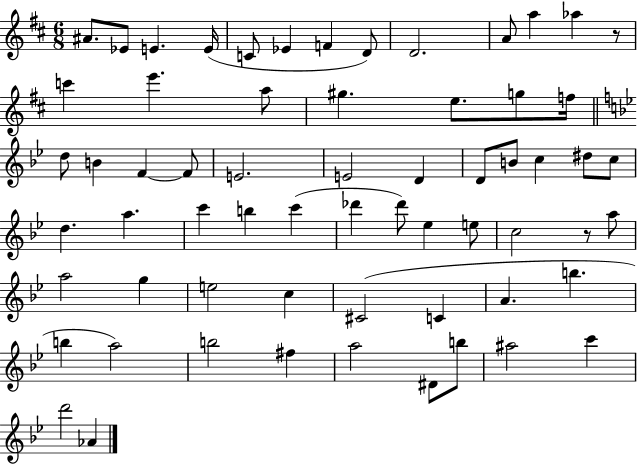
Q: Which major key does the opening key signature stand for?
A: D major